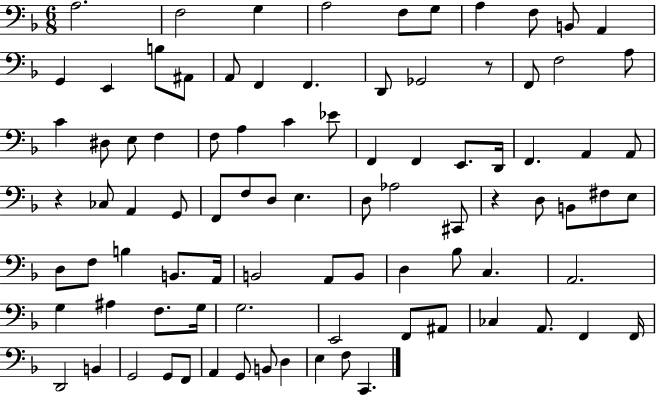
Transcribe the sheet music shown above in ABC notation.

X:1
T:
M:6/8
L:1/8
K:F clef=bass
A,6 | F,4 G,2 | A,4 F, G, | A,2 F, =B,, A,,2 |
G,,2 E,,2 =B, ^A,, | A,, F,,2 F,,3 | D,, _G,,4 z | F,, F,4 A, |
C2 ^D, E, F,2 | F, A,2 C2 _E | F,,2 F,,2 E,,3/2 D,,/2 | F,,3 A,,2 A,, |
z2 _C, A,,2 G,, | F,, F, D, E,3 | D, _A,4 ^C,, | z2 D, =B,, ^F, E, |
D, F, =B,2 =B,,3/2 A,,/2 | =B,,4 A,, =B,, | D,2 B, C,3 | A,,6 |
G,2 ^A,2 F,3/2 G,/2 | G,6 | E,,4 F,, ^A,, | _C,2 A,,3/2 F,,2 F,,/2 |
D,,4 =B,,2 | G,,4 G,, F,, | A,,2 G,, =B,, D,2 | E,2 F, C,,3 |]